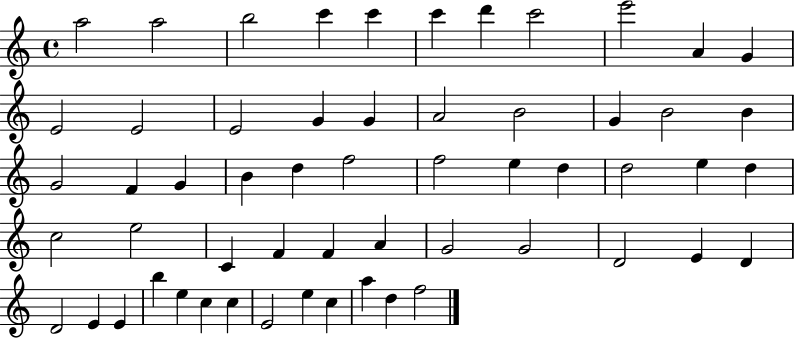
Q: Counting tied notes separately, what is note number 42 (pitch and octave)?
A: D4